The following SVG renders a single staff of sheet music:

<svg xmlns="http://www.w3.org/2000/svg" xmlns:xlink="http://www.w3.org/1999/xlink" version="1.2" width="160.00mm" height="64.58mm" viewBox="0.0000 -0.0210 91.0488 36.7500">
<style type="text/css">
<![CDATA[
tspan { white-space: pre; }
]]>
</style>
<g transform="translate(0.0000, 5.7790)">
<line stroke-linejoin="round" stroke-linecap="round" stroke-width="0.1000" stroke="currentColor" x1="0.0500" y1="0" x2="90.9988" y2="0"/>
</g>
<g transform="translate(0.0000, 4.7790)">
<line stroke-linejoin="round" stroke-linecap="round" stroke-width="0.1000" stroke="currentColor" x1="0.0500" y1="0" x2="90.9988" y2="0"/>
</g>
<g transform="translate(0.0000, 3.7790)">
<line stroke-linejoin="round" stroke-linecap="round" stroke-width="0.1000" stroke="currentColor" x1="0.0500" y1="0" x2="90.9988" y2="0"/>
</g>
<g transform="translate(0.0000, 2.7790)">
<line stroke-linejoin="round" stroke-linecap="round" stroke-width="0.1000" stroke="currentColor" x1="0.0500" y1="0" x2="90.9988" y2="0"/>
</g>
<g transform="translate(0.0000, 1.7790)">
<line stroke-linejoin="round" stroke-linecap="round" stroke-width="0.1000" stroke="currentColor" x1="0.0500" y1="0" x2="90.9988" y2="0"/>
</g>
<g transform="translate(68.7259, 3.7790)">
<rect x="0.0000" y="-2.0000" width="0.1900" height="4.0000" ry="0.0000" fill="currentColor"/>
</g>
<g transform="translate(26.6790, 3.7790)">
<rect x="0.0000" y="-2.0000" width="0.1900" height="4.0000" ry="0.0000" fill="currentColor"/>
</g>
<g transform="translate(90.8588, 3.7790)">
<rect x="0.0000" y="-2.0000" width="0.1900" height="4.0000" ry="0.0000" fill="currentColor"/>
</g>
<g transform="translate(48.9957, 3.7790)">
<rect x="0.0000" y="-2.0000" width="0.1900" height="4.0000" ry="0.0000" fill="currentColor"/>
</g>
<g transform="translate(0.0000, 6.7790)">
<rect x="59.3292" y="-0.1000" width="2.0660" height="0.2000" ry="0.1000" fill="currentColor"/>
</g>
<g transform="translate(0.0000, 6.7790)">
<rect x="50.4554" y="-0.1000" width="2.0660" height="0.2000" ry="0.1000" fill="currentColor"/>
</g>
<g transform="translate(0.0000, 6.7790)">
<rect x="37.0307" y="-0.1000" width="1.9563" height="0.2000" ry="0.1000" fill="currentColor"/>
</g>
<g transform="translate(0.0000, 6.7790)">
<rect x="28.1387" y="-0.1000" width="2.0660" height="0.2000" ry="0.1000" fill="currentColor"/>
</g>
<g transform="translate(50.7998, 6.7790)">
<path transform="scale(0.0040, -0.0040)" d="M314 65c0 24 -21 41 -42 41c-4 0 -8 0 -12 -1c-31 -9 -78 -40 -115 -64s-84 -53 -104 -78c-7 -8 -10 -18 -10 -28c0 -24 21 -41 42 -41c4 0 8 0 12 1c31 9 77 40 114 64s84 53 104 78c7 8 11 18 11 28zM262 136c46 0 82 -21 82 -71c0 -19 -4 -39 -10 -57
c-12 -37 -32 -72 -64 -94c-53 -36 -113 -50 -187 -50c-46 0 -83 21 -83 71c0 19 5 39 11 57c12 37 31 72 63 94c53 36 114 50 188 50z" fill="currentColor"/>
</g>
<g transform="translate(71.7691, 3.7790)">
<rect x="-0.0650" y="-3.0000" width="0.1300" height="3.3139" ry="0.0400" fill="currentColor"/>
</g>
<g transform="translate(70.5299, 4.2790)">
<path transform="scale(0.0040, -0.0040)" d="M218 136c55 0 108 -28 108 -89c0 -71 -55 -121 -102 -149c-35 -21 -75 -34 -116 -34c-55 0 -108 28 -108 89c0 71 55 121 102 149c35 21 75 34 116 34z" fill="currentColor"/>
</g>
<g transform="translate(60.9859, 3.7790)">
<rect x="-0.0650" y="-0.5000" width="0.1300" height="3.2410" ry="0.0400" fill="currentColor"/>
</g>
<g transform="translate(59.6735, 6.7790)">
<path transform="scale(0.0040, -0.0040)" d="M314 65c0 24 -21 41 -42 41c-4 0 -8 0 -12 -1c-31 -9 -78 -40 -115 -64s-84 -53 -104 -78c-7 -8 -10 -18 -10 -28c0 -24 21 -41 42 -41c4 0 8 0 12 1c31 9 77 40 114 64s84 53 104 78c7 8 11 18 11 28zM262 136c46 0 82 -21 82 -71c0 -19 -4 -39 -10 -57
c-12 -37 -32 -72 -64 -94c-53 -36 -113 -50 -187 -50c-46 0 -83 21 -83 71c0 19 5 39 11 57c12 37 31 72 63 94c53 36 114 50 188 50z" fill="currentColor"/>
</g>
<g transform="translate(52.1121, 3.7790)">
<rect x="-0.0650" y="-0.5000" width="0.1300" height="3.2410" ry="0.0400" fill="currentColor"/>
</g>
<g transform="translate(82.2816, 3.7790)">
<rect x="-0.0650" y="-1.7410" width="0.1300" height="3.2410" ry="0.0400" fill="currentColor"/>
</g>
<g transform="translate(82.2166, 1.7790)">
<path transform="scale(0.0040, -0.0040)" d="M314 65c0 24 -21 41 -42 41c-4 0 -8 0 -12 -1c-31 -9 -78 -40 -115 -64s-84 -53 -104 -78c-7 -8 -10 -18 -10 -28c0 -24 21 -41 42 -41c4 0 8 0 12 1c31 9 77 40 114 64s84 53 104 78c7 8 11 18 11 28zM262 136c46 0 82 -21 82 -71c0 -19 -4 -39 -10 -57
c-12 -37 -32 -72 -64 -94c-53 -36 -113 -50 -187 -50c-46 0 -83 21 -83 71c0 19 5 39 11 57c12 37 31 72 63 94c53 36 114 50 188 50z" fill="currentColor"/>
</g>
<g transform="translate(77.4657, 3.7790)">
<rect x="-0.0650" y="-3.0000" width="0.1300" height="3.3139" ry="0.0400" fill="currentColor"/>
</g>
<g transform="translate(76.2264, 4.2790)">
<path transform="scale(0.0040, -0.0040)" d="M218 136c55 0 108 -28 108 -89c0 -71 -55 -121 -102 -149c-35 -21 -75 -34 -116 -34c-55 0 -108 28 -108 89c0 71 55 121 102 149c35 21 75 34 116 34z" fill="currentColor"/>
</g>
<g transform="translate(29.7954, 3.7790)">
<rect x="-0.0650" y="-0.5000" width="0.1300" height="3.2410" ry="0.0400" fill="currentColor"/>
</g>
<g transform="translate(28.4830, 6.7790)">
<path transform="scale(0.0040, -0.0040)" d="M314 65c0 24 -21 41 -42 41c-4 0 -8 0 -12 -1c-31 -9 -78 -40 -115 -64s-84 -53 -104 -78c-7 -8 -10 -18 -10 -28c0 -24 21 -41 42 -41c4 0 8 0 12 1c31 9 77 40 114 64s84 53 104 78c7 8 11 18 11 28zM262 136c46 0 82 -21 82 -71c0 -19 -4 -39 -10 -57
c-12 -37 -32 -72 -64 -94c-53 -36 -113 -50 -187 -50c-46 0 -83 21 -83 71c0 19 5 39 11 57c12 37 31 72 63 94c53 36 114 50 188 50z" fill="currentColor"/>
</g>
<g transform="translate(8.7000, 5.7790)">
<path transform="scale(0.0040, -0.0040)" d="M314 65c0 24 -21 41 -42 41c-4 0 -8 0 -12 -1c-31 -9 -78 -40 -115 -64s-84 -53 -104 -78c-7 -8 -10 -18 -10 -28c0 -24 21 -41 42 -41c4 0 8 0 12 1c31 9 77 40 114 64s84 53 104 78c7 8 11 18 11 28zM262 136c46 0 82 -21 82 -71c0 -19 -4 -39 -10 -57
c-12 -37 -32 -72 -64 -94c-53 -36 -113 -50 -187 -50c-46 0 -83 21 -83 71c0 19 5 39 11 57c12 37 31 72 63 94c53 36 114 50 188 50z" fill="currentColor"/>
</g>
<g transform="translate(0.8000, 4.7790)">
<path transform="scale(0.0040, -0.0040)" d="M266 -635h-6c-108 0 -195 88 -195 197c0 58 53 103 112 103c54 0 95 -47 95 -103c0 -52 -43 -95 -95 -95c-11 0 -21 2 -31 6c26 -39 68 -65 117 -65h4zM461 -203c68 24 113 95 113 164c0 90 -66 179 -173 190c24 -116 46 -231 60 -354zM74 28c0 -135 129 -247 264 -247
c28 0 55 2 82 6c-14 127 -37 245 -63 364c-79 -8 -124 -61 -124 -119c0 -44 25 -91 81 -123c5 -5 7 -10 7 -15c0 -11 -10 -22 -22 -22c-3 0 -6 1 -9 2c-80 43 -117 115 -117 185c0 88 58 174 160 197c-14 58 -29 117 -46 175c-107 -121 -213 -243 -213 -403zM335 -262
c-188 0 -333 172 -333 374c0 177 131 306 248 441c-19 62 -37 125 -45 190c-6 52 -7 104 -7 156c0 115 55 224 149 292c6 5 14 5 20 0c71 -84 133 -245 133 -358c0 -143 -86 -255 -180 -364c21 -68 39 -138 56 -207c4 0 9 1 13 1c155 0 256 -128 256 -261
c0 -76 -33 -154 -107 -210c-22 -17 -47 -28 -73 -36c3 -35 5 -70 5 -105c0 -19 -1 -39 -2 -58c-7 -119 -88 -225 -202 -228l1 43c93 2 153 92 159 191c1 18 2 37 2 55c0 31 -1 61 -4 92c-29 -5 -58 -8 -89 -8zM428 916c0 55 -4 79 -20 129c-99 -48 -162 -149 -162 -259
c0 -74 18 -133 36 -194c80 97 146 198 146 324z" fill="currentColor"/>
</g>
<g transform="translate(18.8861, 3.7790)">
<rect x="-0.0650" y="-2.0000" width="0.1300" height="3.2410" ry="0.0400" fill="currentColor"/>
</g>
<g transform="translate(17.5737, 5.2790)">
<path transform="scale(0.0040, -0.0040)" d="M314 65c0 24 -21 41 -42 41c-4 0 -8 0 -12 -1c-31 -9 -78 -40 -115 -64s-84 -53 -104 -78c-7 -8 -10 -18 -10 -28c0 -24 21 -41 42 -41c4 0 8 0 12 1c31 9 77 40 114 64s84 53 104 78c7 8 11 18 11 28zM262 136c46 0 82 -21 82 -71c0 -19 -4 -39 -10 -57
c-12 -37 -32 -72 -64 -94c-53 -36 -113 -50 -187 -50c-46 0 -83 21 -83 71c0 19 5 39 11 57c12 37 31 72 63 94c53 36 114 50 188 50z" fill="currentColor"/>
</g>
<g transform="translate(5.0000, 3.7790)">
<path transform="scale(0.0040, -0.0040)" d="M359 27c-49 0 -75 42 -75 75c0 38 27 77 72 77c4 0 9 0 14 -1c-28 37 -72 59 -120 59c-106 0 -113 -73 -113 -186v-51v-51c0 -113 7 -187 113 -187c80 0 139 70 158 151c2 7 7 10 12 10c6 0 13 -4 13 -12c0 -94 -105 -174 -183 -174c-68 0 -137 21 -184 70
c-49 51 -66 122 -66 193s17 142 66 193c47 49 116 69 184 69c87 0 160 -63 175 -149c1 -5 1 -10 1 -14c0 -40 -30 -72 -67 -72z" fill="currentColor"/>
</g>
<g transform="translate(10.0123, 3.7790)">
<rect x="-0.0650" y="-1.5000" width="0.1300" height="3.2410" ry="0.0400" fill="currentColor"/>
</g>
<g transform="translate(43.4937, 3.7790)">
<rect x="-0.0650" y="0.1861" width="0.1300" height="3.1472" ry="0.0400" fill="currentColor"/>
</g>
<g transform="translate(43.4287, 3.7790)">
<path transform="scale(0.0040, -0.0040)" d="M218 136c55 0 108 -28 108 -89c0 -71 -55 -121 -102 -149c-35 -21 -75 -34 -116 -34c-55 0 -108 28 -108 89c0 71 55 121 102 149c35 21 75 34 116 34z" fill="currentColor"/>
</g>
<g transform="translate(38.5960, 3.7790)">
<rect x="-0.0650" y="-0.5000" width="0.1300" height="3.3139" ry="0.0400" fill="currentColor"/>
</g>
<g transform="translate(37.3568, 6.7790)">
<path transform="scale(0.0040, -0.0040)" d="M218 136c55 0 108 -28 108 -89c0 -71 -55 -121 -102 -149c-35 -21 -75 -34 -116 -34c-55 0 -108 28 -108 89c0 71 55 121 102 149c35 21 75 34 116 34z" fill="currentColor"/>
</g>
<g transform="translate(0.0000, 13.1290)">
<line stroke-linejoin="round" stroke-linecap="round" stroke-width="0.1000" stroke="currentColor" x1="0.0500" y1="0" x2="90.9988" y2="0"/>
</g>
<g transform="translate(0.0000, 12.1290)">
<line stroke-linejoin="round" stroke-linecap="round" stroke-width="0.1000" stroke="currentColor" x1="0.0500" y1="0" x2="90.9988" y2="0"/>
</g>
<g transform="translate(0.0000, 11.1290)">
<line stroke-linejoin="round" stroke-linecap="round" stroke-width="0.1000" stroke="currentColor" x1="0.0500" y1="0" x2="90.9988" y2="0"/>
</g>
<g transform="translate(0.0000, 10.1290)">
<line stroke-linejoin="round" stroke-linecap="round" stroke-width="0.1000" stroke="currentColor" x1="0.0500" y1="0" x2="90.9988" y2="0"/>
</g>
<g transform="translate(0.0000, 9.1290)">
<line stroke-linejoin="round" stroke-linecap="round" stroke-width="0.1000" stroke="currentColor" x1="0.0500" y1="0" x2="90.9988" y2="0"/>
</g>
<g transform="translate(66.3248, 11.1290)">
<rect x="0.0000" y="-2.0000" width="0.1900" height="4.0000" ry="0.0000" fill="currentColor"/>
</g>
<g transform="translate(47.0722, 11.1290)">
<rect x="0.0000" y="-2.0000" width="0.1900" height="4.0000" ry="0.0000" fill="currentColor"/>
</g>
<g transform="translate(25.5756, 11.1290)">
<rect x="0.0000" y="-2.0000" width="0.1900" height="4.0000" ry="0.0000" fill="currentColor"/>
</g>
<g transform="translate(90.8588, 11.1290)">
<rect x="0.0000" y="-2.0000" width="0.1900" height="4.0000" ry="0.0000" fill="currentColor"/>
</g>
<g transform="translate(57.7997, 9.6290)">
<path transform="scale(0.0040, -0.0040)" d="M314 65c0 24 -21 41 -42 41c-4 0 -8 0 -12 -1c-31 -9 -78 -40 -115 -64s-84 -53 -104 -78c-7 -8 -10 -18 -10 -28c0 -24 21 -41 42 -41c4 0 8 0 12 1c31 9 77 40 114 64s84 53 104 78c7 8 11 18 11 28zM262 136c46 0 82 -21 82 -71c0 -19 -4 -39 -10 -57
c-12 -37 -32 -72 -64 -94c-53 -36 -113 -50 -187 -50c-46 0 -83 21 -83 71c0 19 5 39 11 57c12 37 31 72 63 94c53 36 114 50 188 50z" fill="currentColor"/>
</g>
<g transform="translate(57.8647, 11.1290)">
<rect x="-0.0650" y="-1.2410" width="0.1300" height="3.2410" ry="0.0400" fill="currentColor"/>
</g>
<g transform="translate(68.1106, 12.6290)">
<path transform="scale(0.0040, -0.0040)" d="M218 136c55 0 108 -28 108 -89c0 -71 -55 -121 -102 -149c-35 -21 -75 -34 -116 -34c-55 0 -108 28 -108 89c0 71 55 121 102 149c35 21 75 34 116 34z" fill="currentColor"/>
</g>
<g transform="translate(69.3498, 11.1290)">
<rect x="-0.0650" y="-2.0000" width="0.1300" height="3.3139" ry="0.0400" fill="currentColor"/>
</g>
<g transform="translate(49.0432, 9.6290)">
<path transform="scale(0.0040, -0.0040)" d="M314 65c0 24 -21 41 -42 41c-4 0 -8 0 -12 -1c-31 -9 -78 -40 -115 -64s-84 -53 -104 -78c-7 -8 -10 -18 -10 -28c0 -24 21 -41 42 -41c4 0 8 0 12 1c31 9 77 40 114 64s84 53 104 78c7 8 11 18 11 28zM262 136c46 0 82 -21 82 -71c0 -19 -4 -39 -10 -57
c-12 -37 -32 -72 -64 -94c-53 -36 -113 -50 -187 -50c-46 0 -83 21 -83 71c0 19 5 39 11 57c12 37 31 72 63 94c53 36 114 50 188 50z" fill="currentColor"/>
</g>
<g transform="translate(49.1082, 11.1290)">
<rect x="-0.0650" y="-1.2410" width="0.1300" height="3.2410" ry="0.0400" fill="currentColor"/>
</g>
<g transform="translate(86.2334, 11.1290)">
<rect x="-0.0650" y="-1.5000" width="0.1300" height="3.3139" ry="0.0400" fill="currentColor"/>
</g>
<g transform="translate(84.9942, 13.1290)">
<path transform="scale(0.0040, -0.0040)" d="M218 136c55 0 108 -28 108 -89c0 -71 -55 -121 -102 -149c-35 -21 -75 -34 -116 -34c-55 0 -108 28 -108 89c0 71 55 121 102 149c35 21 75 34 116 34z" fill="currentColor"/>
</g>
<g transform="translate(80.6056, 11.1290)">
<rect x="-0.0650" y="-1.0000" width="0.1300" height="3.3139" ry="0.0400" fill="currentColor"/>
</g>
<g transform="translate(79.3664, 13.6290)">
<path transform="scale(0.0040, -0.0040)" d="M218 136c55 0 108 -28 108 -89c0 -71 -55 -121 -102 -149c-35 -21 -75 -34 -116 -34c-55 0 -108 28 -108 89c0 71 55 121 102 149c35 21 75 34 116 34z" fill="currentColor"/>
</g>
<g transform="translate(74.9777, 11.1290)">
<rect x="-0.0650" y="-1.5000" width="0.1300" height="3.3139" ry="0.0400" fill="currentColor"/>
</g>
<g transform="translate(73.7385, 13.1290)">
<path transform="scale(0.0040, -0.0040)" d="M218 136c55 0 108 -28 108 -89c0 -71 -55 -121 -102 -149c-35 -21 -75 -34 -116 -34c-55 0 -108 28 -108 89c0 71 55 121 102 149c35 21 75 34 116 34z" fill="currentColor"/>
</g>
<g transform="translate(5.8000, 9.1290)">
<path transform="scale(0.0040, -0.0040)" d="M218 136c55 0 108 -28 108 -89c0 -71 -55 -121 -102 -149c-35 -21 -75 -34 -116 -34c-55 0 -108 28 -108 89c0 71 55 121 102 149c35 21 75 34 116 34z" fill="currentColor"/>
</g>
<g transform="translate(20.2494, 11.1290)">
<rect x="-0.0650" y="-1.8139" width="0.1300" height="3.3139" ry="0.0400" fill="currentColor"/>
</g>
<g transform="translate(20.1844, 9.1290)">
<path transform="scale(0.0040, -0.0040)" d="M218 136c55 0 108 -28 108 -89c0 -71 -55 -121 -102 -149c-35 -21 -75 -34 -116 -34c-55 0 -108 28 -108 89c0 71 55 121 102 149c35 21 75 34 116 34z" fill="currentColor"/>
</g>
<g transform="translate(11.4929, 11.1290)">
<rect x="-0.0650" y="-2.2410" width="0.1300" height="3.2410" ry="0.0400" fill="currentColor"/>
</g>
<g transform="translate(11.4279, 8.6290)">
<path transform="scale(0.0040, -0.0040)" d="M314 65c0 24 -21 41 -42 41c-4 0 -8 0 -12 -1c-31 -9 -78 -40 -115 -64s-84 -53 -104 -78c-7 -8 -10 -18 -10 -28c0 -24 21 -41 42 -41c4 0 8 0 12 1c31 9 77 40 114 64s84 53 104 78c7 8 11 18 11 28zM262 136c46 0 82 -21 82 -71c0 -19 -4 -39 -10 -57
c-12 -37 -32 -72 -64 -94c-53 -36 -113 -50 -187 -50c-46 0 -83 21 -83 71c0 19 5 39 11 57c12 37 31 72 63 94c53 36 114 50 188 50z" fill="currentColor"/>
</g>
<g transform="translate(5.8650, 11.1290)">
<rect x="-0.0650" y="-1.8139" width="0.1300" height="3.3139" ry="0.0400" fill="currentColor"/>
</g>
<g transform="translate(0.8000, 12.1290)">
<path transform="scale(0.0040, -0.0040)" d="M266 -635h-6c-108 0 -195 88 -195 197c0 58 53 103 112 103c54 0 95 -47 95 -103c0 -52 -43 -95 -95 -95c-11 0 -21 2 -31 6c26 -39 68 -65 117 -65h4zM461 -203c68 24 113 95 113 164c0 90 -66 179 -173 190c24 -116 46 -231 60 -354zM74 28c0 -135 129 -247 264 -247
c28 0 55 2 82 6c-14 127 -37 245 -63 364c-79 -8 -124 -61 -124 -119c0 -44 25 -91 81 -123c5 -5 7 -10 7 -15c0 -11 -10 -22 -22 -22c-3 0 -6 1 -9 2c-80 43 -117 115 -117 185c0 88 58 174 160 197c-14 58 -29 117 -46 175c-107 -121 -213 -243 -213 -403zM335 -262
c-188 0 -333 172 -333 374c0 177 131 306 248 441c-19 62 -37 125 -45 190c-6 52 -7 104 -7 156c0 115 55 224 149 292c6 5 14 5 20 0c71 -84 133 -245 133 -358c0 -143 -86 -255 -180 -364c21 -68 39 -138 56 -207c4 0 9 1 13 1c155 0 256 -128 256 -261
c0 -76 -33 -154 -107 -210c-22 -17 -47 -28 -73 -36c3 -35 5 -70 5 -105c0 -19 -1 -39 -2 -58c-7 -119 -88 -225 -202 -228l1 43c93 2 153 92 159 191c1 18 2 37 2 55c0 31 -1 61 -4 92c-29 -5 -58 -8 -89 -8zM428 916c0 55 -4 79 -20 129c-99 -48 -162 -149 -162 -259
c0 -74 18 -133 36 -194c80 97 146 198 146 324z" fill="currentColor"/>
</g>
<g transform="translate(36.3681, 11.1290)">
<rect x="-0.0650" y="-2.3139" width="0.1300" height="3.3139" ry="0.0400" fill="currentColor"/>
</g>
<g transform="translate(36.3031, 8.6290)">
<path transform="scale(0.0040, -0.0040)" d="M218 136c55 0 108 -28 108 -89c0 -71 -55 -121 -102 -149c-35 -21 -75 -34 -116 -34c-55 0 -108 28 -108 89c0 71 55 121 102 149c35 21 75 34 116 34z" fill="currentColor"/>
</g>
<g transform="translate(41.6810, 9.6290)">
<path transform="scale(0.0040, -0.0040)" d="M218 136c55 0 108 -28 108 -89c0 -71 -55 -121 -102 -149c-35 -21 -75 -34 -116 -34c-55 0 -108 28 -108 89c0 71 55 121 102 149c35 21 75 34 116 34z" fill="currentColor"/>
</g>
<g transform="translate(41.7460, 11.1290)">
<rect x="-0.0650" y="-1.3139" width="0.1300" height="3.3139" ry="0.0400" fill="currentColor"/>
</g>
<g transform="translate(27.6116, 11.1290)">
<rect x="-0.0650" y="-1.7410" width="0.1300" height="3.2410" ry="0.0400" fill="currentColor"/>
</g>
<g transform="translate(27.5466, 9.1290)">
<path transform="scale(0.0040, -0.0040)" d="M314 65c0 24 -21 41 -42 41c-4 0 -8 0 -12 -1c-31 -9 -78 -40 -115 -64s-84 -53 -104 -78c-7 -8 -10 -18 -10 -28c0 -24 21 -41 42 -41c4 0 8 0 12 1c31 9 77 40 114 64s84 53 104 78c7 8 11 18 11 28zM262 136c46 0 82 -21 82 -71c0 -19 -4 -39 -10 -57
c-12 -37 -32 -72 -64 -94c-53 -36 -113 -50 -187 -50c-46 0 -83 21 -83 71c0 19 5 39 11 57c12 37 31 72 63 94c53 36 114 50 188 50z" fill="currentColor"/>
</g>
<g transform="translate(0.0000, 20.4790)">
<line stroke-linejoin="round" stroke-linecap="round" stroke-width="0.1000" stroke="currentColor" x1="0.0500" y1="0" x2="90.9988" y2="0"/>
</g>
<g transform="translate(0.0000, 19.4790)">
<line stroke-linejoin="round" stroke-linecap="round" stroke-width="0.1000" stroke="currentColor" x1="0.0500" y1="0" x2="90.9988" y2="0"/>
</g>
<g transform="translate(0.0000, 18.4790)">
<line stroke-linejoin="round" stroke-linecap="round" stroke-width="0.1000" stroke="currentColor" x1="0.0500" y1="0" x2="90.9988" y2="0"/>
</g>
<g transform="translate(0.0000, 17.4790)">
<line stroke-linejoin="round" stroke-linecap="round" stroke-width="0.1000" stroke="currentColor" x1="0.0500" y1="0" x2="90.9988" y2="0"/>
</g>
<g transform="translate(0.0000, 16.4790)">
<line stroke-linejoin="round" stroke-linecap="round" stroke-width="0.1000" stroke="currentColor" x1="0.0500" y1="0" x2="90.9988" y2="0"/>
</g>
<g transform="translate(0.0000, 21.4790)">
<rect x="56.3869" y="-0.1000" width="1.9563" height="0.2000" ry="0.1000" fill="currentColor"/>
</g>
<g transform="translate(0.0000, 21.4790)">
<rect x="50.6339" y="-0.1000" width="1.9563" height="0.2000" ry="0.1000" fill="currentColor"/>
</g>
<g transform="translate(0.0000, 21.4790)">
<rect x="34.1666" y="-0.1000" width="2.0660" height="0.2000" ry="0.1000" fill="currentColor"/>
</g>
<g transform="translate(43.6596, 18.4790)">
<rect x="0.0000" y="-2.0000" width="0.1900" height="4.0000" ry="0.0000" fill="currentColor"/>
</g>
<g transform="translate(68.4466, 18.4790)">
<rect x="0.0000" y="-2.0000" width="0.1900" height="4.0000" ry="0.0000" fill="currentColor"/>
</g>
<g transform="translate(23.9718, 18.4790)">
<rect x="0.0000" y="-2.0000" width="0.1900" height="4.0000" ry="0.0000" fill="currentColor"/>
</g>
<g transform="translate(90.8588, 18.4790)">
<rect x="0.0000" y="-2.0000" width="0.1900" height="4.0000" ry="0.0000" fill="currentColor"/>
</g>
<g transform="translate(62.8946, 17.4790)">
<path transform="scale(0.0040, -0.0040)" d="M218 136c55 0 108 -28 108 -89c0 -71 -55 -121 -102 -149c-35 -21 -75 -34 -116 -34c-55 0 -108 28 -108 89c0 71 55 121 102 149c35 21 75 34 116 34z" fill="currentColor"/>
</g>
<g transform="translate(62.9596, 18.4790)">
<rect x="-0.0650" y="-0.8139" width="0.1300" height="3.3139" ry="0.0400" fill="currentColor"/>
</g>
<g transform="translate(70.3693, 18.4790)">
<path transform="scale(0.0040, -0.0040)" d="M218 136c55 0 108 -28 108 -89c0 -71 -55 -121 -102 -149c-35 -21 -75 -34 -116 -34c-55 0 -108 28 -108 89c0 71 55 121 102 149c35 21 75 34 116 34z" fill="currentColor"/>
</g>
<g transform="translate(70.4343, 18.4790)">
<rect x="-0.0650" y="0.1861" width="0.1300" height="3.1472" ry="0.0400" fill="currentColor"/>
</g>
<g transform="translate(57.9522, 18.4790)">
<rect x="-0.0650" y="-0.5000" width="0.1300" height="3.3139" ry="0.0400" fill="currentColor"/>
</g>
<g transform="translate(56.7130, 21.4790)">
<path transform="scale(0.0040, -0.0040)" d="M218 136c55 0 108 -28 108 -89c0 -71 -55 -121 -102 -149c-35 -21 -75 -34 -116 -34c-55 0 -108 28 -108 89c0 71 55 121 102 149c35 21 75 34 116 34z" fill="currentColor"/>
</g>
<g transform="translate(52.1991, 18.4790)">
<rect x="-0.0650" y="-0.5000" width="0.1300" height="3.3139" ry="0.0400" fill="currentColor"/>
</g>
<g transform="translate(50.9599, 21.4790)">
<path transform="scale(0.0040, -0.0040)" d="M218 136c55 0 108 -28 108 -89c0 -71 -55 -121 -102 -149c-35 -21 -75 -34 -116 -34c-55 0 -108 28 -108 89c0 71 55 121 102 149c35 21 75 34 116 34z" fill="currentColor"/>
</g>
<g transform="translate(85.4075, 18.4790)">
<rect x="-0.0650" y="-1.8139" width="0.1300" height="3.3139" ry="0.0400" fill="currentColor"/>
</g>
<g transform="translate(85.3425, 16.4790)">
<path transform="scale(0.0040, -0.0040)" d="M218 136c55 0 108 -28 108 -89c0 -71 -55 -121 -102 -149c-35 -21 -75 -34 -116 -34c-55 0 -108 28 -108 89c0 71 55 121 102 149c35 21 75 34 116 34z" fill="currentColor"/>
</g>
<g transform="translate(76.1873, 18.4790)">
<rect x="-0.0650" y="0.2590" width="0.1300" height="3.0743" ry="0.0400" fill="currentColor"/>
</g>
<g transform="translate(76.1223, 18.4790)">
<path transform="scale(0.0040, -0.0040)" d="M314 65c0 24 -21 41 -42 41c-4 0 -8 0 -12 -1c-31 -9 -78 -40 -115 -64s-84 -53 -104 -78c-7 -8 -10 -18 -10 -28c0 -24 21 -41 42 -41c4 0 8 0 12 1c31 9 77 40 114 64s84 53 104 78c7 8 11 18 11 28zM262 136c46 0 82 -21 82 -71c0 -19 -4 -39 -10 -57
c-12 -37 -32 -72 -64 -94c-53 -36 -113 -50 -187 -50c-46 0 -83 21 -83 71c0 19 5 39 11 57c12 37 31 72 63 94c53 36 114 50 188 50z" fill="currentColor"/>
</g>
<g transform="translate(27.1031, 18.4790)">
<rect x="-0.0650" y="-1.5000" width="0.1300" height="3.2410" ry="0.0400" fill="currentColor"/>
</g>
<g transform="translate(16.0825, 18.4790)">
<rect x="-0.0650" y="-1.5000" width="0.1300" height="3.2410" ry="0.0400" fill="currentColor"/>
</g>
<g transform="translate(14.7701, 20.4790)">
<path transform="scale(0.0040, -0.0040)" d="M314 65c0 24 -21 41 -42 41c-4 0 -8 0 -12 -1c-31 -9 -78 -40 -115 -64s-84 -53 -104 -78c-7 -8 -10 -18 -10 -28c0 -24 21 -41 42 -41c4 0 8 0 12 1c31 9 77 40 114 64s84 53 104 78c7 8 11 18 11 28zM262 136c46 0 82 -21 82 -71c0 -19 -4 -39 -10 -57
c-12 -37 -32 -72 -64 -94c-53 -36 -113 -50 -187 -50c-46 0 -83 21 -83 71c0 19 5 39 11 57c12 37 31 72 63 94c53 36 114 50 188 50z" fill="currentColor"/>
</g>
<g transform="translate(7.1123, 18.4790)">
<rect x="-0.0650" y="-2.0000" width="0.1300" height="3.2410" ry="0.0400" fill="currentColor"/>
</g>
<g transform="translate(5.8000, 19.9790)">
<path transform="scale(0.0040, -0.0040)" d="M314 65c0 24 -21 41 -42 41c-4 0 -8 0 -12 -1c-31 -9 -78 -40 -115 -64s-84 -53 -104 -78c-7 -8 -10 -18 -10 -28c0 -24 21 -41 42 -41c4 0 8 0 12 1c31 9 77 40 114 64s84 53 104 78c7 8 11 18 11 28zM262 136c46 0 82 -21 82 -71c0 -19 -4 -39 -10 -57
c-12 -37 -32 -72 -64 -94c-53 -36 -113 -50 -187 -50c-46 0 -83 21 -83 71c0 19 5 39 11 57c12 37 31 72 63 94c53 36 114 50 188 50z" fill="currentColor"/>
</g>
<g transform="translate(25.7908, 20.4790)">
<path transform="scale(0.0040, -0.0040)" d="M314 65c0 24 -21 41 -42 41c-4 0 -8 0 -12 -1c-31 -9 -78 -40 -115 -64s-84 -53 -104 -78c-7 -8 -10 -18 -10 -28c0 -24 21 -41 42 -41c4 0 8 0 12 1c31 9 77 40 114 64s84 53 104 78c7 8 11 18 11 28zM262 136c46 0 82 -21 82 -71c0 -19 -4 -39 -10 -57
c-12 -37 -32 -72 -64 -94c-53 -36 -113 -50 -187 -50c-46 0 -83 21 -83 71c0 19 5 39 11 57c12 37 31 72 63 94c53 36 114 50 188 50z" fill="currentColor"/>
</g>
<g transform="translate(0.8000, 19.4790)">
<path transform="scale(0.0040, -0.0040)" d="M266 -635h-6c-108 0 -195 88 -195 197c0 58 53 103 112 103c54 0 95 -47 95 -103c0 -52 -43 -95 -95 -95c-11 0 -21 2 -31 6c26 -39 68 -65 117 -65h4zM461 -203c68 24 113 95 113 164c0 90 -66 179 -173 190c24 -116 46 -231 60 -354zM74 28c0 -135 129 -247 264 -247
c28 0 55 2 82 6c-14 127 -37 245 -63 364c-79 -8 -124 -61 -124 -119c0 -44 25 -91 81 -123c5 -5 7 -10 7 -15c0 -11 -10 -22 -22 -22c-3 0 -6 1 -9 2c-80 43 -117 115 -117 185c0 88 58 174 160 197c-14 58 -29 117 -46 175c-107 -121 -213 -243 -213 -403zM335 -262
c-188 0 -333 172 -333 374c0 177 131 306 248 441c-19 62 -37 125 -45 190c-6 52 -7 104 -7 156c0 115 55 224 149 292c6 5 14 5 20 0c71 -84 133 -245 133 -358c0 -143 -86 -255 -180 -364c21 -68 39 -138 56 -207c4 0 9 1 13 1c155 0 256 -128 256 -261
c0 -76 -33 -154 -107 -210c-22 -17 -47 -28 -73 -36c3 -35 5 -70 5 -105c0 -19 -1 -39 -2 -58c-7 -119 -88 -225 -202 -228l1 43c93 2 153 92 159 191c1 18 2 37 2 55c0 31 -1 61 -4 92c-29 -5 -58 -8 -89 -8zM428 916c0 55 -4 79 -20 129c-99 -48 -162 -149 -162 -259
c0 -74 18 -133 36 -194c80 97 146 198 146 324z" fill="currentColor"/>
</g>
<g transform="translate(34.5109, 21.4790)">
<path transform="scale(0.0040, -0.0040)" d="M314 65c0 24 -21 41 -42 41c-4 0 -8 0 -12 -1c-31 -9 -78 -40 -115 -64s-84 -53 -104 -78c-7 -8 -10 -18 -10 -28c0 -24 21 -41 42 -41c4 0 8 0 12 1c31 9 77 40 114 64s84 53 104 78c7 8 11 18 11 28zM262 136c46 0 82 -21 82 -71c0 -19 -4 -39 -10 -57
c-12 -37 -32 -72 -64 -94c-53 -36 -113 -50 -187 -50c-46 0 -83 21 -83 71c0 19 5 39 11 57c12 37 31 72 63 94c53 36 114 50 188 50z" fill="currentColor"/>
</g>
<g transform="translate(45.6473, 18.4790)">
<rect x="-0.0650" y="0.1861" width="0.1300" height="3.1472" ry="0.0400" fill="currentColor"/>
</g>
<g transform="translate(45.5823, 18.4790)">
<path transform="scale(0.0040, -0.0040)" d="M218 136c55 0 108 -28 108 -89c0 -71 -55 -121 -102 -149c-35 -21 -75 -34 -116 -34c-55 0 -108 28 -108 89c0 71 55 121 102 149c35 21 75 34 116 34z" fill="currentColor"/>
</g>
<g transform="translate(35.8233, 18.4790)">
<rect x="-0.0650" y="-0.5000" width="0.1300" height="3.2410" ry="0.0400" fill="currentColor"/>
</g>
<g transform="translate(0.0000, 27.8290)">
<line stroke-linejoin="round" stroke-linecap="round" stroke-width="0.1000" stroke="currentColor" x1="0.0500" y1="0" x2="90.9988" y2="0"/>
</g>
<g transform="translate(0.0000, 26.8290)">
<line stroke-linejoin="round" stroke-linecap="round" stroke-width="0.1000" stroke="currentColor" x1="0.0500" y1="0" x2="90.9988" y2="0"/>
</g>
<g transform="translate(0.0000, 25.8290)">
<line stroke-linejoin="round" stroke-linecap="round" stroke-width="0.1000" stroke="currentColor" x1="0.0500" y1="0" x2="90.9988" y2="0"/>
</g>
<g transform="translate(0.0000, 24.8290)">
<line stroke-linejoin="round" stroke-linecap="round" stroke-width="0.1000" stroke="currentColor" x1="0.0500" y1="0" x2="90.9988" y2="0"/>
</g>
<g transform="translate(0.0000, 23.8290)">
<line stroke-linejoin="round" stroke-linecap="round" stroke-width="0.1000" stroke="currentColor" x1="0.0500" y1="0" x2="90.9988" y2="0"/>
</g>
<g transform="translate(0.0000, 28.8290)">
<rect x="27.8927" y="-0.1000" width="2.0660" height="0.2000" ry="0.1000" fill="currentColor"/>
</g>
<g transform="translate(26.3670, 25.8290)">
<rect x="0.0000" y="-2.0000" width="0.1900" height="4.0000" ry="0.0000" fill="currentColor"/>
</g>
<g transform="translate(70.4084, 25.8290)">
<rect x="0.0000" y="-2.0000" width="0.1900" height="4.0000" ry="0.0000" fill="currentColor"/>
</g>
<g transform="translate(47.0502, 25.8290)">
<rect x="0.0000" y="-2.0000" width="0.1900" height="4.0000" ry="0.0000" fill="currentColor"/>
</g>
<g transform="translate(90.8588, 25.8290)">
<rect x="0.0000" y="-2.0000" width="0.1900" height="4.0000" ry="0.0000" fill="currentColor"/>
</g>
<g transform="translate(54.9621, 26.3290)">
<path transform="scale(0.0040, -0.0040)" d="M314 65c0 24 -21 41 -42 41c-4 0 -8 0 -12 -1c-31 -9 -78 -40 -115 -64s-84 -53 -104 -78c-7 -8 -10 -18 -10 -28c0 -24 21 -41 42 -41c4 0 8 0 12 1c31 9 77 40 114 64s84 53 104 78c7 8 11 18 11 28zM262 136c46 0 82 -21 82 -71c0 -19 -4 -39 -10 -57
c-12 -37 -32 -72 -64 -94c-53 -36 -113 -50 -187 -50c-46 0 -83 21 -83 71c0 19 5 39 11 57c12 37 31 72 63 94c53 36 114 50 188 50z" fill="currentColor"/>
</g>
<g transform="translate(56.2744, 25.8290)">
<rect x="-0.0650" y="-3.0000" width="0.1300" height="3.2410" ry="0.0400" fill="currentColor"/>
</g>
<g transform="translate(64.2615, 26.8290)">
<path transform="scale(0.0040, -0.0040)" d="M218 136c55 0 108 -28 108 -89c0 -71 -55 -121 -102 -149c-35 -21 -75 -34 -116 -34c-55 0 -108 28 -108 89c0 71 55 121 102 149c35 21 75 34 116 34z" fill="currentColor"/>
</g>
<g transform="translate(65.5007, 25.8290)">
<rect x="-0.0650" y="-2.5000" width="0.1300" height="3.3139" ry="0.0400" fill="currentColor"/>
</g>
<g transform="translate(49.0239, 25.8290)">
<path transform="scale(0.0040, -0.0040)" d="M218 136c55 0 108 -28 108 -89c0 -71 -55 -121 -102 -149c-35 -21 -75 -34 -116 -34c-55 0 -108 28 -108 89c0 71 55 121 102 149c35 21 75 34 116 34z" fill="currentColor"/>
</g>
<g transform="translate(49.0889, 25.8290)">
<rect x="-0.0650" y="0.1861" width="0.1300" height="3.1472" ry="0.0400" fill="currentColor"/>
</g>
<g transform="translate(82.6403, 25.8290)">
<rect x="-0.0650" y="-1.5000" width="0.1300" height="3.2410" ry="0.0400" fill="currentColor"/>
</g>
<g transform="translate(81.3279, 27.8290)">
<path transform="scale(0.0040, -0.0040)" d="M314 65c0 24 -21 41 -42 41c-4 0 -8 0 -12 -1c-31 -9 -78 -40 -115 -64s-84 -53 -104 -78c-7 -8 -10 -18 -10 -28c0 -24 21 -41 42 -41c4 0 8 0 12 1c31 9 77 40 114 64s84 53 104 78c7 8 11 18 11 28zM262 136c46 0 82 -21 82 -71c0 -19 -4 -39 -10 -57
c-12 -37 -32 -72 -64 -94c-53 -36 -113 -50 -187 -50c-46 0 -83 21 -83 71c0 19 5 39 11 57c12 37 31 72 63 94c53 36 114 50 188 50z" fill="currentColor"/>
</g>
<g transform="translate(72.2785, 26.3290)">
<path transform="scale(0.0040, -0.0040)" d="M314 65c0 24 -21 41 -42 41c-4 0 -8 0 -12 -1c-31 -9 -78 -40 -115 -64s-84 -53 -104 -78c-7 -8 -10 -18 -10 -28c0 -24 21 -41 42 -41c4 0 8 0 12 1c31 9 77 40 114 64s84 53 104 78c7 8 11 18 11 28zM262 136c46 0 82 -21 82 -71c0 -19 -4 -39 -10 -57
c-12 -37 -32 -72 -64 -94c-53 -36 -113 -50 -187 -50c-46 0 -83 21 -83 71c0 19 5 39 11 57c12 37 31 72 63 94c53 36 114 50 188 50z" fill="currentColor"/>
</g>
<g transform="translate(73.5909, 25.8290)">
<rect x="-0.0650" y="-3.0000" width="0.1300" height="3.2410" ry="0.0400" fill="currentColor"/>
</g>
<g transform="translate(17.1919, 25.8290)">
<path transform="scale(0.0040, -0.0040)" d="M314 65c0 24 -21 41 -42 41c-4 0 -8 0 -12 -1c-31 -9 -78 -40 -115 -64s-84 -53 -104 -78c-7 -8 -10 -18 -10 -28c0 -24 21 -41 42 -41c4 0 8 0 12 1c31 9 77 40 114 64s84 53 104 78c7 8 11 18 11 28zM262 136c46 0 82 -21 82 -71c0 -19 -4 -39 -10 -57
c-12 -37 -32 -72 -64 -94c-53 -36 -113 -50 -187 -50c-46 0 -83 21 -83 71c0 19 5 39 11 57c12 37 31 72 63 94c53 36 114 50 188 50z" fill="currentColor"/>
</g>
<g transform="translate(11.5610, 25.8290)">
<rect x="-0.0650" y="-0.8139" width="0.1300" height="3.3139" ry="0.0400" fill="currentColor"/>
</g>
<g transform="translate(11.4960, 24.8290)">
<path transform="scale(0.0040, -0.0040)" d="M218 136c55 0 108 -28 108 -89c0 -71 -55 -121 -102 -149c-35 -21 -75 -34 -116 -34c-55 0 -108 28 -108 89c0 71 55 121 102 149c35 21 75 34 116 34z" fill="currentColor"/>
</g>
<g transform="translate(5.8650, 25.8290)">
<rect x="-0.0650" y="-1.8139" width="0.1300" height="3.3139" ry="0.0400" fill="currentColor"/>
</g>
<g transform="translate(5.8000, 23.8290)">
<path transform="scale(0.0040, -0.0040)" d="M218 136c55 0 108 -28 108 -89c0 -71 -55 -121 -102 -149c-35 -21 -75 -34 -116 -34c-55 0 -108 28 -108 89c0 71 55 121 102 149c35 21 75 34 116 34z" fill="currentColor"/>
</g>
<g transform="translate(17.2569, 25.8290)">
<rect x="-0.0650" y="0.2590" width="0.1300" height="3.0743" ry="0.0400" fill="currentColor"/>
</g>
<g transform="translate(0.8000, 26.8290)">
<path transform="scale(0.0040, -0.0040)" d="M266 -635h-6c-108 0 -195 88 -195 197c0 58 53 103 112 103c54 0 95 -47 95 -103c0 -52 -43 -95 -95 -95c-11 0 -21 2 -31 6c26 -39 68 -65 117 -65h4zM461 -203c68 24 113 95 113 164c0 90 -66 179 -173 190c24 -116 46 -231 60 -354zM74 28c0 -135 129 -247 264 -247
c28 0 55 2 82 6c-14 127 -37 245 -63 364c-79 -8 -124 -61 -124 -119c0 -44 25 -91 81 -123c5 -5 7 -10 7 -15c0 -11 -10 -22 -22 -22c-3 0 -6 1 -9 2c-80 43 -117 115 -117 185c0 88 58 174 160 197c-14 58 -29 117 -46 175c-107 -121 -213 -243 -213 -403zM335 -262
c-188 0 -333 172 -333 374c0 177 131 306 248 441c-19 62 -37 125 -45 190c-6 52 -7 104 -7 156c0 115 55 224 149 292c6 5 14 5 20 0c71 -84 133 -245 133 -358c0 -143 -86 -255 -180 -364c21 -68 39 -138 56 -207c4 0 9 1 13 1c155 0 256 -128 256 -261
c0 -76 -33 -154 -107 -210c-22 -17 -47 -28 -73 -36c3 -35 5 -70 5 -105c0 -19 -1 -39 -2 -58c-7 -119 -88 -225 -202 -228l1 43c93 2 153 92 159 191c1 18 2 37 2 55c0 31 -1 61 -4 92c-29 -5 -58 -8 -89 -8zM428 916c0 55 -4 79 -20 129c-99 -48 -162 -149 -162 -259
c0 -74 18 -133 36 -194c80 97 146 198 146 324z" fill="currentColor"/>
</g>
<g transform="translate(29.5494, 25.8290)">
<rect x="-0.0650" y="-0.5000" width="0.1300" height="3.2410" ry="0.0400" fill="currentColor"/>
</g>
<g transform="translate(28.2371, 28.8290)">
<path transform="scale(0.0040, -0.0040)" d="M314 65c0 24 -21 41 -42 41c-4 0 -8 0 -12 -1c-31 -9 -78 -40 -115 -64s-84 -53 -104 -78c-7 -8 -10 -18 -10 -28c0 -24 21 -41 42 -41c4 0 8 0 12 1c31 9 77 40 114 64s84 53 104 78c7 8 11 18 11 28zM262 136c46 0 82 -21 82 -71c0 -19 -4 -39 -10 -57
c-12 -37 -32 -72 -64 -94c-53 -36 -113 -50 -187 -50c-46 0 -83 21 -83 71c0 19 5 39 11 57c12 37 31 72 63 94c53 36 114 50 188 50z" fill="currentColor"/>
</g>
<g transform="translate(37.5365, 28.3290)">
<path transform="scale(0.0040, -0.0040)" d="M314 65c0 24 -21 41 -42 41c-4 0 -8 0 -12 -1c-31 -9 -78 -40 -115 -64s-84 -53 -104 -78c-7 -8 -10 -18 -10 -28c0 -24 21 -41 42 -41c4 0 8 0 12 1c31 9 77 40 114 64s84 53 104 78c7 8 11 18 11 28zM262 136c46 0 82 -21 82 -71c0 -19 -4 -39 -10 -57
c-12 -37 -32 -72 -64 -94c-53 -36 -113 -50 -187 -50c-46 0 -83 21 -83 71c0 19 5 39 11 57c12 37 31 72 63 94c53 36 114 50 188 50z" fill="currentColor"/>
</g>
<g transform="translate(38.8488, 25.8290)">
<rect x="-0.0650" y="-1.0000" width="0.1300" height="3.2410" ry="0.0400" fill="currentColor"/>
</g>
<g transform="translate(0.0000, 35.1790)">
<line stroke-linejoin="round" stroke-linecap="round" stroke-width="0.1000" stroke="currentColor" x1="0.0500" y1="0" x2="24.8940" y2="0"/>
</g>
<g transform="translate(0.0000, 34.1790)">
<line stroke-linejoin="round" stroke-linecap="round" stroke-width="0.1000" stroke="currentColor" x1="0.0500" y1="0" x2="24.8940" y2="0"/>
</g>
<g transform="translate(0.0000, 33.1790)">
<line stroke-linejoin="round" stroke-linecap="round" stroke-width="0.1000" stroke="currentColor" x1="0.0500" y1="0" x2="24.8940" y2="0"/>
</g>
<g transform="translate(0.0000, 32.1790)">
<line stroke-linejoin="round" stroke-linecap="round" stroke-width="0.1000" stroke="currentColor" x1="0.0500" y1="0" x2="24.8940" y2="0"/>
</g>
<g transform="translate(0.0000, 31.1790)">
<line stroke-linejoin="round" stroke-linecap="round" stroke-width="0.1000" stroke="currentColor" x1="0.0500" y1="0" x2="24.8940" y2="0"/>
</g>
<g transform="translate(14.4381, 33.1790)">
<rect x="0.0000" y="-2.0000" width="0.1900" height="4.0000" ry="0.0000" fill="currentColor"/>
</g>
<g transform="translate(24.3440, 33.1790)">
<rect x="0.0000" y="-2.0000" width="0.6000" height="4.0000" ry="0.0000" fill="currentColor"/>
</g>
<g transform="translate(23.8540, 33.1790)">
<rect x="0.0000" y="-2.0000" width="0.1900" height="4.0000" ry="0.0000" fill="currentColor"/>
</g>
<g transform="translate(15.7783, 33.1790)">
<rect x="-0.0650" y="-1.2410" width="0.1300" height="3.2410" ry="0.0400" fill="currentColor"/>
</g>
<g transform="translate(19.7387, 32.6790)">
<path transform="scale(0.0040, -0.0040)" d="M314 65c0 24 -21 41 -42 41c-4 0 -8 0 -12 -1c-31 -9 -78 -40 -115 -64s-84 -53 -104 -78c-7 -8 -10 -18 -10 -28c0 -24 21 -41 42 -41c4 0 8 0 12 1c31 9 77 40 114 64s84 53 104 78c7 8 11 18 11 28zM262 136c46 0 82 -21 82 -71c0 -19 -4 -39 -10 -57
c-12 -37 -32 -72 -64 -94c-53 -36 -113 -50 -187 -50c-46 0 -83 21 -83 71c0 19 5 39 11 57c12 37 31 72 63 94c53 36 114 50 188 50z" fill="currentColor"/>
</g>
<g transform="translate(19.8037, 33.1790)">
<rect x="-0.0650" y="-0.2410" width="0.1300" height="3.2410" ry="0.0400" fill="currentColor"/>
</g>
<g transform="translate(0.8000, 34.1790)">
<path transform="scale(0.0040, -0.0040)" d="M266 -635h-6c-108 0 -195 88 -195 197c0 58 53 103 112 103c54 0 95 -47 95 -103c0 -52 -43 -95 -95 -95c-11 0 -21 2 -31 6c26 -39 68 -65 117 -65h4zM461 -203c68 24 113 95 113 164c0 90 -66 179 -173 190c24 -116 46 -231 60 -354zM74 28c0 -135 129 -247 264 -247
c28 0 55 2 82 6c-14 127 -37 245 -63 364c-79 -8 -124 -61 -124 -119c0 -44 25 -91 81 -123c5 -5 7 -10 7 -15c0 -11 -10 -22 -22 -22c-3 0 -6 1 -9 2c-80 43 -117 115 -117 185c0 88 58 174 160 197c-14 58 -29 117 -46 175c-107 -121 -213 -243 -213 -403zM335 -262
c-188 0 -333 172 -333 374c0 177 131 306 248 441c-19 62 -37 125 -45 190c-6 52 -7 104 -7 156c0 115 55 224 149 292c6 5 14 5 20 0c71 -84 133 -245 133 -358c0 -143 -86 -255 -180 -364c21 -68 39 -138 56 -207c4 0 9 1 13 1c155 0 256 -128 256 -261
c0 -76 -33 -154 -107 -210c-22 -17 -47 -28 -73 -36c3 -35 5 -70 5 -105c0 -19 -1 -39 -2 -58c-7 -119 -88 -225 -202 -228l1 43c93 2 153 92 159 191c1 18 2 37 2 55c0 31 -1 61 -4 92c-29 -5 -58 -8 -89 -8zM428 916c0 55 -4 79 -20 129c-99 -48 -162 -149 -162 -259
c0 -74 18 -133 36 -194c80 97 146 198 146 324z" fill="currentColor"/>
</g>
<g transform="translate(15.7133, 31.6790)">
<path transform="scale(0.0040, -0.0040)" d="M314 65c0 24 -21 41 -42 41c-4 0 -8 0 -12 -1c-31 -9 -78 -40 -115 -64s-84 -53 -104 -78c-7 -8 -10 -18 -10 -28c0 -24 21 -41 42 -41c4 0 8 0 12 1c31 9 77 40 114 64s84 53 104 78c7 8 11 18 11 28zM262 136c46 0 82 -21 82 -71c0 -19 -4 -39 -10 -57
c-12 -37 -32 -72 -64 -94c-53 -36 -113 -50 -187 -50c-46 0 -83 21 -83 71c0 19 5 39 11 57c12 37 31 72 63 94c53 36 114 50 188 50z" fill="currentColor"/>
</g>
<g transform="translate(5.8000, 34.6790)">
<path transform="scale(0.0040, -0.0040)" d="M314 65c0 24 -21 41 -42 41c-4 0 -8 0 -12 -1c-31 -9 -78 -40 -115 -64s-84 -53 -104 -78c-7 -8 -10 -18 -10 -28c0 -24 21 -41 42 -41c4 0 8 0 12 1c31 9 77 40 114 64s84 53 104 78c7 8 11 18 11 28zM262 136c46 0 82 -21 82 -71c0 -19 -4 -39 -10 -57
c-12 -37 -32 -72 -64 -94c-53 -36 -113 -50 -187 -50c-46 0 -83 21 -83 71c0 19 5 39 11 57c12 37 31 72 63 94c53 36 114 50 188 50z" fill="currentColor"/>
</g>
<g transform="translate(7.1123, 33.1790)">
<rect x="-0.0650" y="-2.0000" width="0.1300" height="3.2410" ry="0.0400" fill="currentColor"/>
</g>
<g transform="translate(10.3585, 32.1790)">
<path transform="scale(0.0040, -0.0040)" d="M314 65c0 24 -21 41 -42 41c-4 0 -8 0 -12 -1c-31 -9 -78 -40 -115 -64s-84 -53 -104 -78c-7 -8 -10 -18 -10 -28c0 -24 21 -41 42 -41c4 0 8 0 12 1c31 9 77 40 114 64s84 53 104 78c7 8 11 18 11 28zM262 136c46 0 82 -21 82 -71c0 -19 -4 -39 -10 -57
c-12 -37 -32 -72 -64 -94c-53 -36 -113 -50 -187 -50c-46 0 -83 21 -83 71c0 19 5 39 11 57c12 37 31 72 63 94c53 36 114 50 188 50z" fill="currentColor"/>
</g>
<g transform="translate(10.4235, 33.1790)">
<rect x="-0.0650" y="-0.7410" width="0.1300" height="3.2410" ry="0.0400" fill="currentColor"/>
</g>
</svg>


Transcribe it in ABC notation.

X:1
T:
M:C
L:1/8
K:C
E4 F4 | C4 C2 B2 | C4 C4 | A2 A2 f4 |
f2 g4 f2 | f4 g2 e2 | e4 e4 | F2 E2 D2 E2 |
F4 E4 | E4 C4 | B2 C2 C2 d2 | B2 B4 f2 |
f2 d2 B4 | C4 D4 | B2 A4 G2 | A4 E4 |
F4 d4 | e4 c4 |]